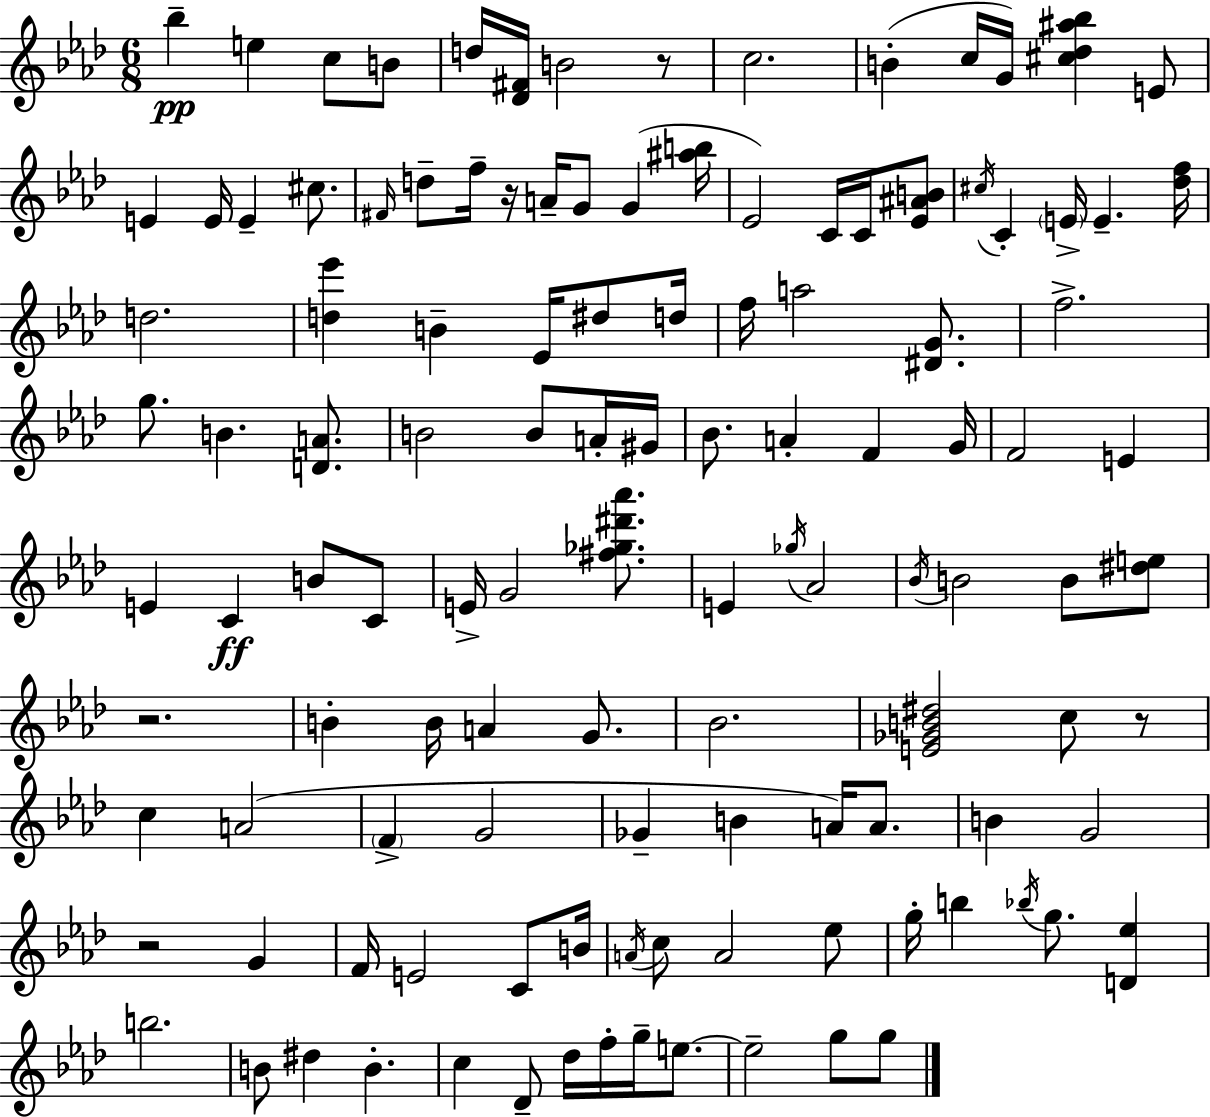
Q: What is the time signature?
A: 6/8